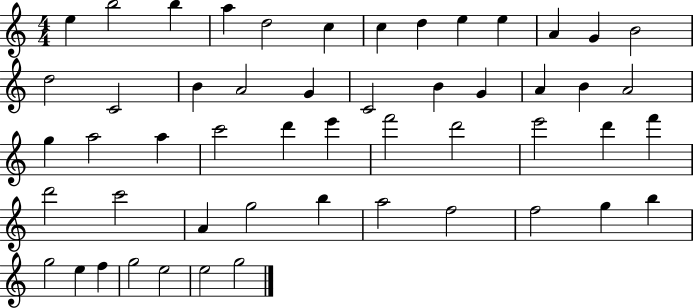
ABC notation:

X:1
T:
M:4/4
L:1/8
K:C
e2 b4 b2 | a2 d4 c2 | c2 d2 e2 e2 | A2 G2 B4 |
d4 C4 | B2 A4 G2 | C4 B2 G2 | A2 B2 A4 |
g2 a4 a2 | c'4 d'2 e'2 | f'4 d'4 | e'4 d'2 f'2 |
d'4 c'4 | A2 g4 b2 | a4 f4 | f4 g2 b2 |
g4 e2 f2 | g4 e4 | e4 g4 |]